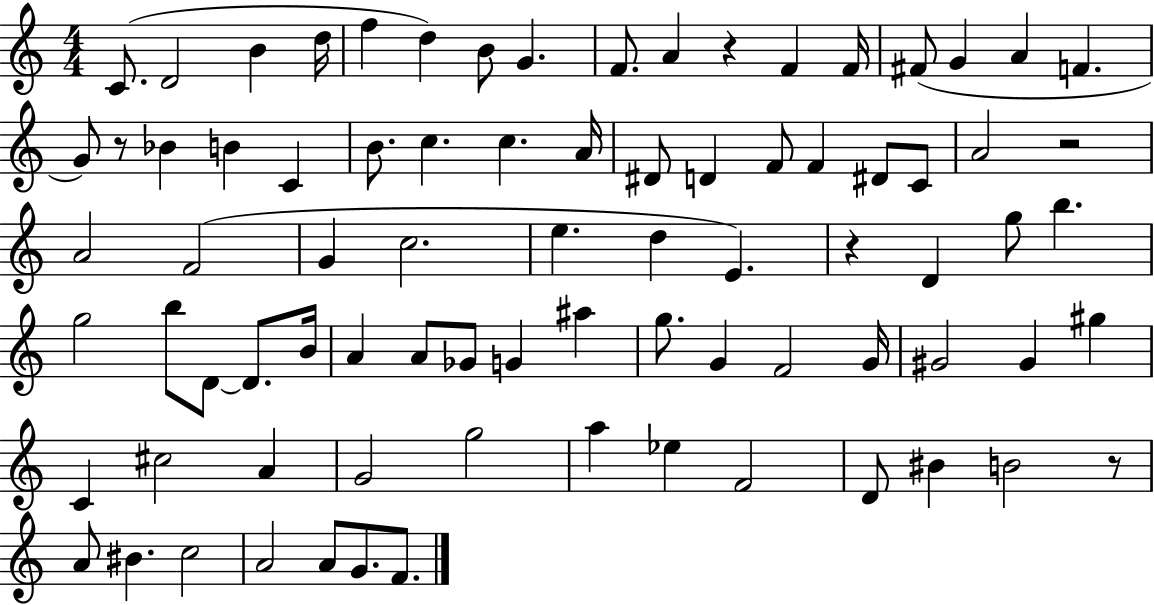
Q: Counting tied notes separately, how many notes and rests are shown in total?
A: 81